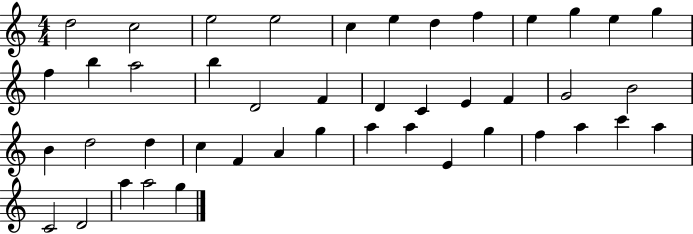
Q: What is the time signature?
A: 4/4